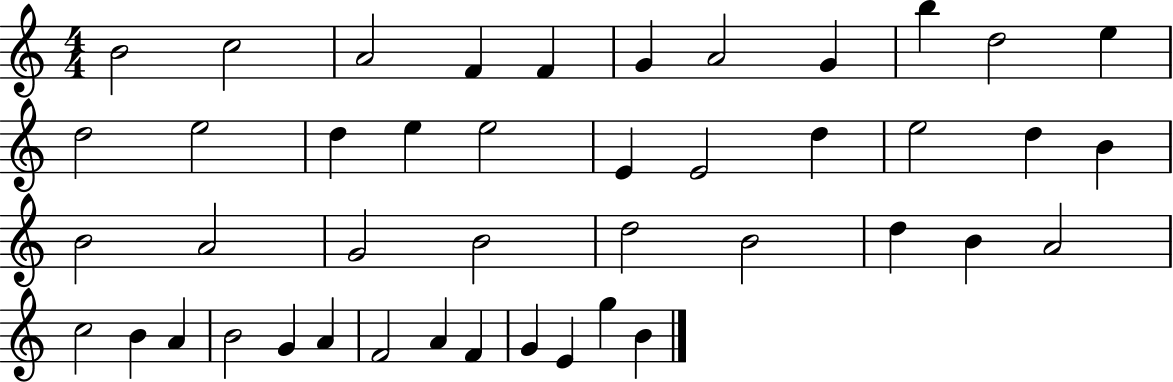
B4/h C5/h A4/h F4/q F4/q G4/q A4/h G4/q B5/q D5/h E5/q D5/h E5/h D5/q E5/q E5/h E4/q E4/h D5/q E5/h D5/q B4/q B4/h A4/h G4/h B4/h D5/h B4/h D5/q B4/q A4/h C5/h B4/q A4/q B4/h G4/q A4/q F4/h A4/q F4/q G4/q E4/q G5/q B4/q